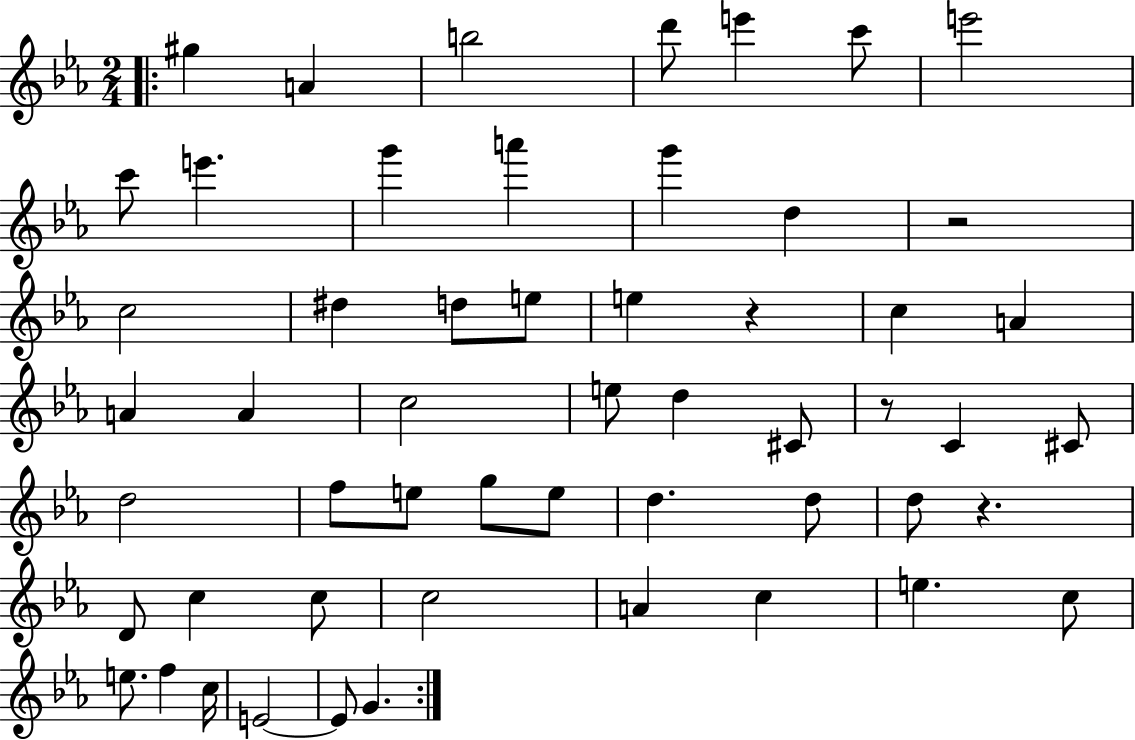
G#5/q A4/q B5/h D6/e E6/q C6/e E6/h C6/e E6/q. G6/q A6/q G6/q D5/q R/h C5/h D#5/q D5/e E5/e E5/q R/q C5/q A4/q A4/q A4/q C5/h E5/e D5/q C#4/e R/e C4/q C#4/e D5/h F5/e E5/e G5/e E5/e D5/q. D5/e D5/e R/q. D4/e C5/q C5/e C5/h A4/q C5/q E5/q. C5/e E5/e. F5/q C5/s E4/h E4/e G4/q.